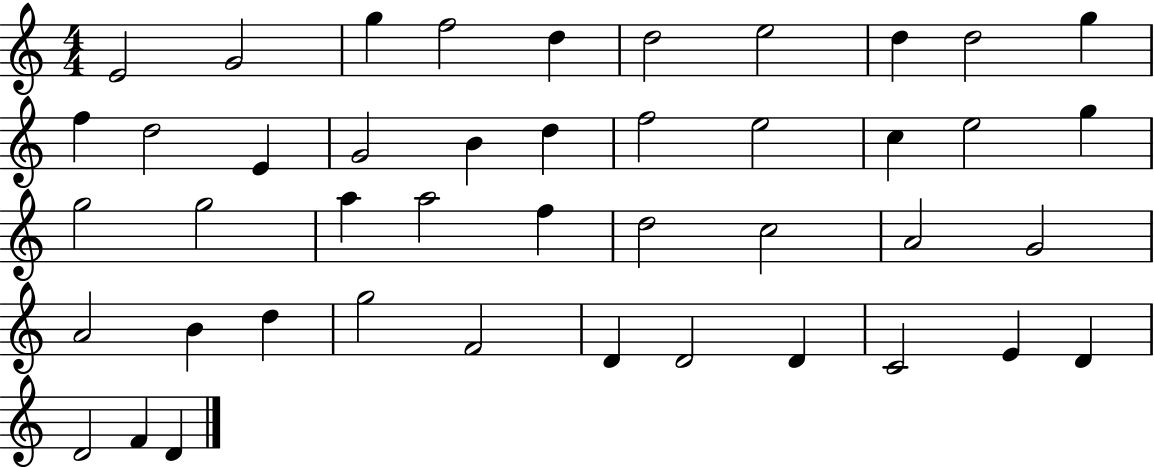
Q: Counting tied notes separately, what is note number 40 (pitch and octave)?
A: E4